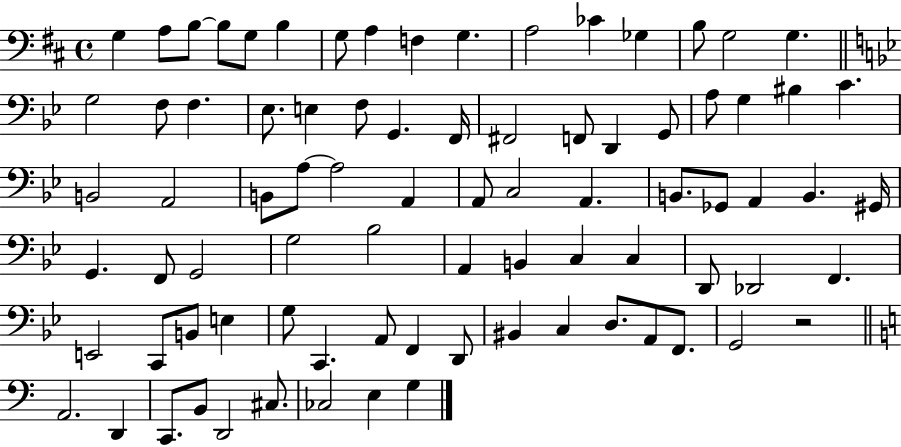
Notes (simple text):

G3/q A3/e B3/e B3/e G3/e B3/q G3/e A3/q F3/q G3/q. A3/h Cb4/q Gb3/q B3/e G3/h G3/q. G3/h F3/e F3/q. Eb3/e. E3/q F3/e G2/q. F2/s F#2/h F2/e D2/q G2/e A3/e G3/q B#3/q C4/q. B2/h A2/h B2/e A3/e A3/h A2/q A2/e C3/h A2/q. B2/e. Gb2/e A2/q B2/q. G#2/s G2/q. F2/e G2/h G3/h Bb3/h A2/q B2/q C3/q C3/q D2/e Db2/h F2/q. E2/h C2/e B2/e E3/q G3/e C2/q. A2/e F2/q D2/e B#2/q C3/q D3/e. A2/e F2/e. G2/h R/h A2/h. D2/q C2/e. B2/e D2/h C#3/e. Cb3/h E3/q G3/q